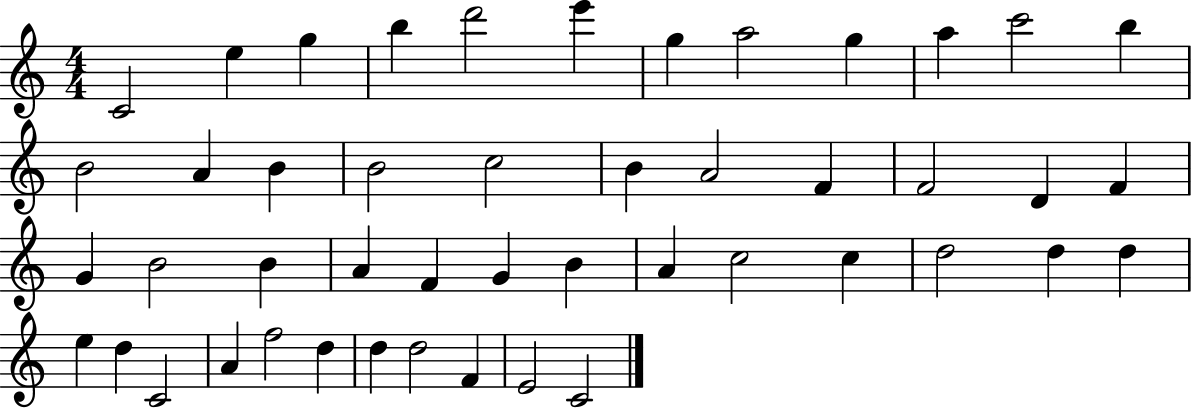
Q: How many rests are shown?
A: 0